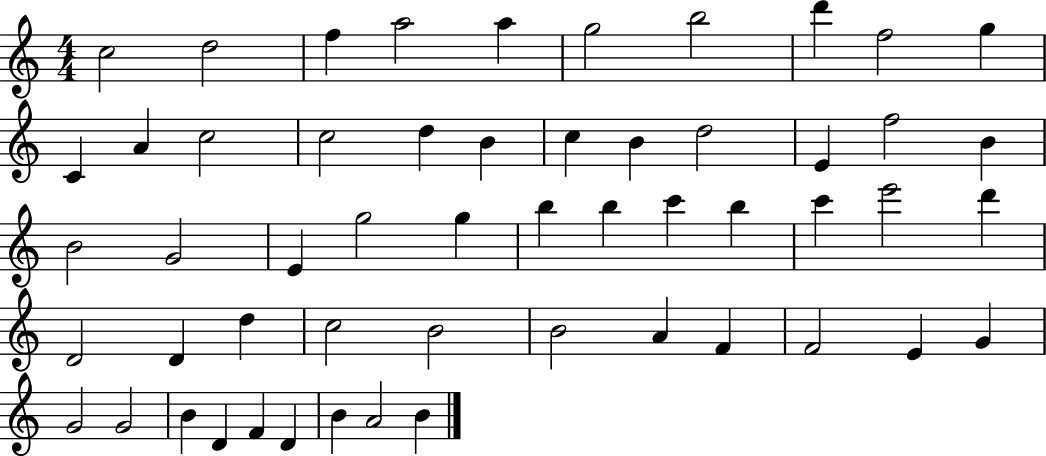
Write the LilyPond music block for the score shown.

{
  \clef treble
  \numericTimeSignature
  \time 4/4
  \key c \major
  c''2 d''2 | f''4 a''2 a''4 | g''2 b''2 | d'''4 f''2 g''4 | \break c'4 a'4 c''2 | c''2 d''4 b'4 | c''4 b'4 d''2 | e'4 f''2 b'4 | \break b'2 g'2 | e'4 g''2 g''4 | b''4 b''4 c'''4 b''4 | c'''4 e'''2 d'''4 | \break d'2 d'4 d''4 | c''2 b'2 | b'2 a'4 f'4 | f'2 e'4 g'4 | \break g'2 g'2 | b'4 d'4 f'4 d'4 | b'4 a'2 b'4 | \bar "|."
}